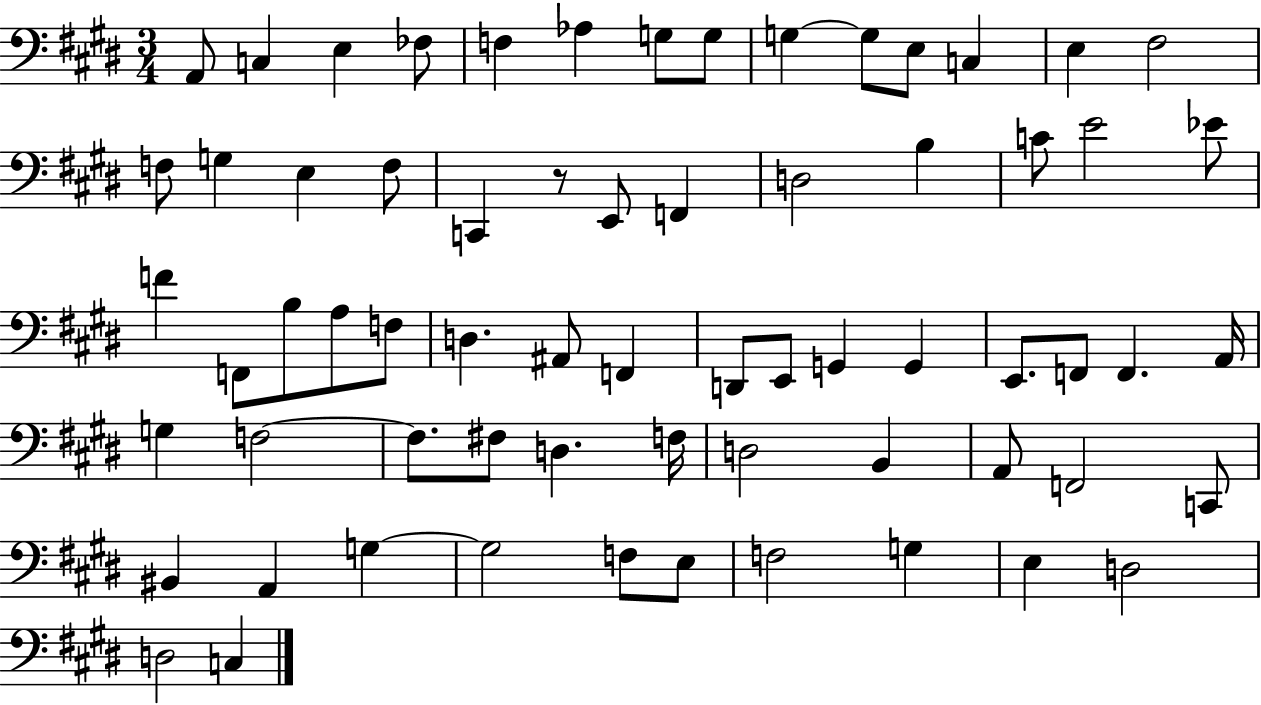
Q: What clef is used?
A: bass